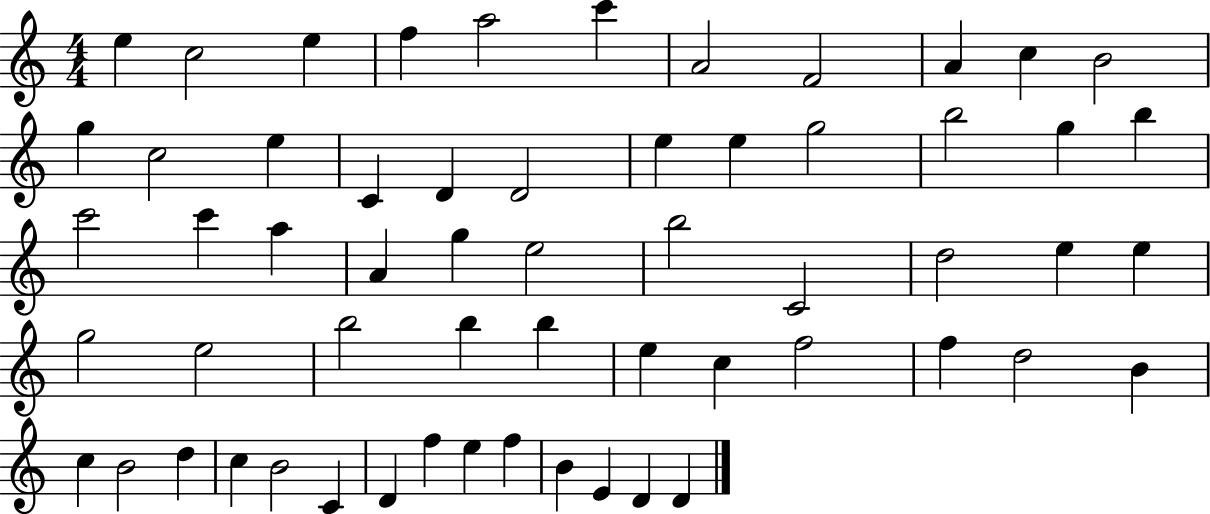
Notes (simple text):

E5/q C5/h E5/q F5/q A5/h C6/q A4/h F4/h A4/q C5/q B4/h G5/q C5/h E5/q C4/q D4/q D4/h E5/q E5/q G5/h B5/h G5/q B5/q C6/h C6/q A5/q A4/q G5/q E5/h B5/h C4/h D5/h E5/q E5/q G5/h E5/h B5/h B5/q B5/q E5/q C5/q F5/h F5/q D5/h B4/q C5/q B4/h D5/q C5/q B4/h C4/q D4/q F5/q E5/q F5/q B4/q E4/q D4/q D4/q